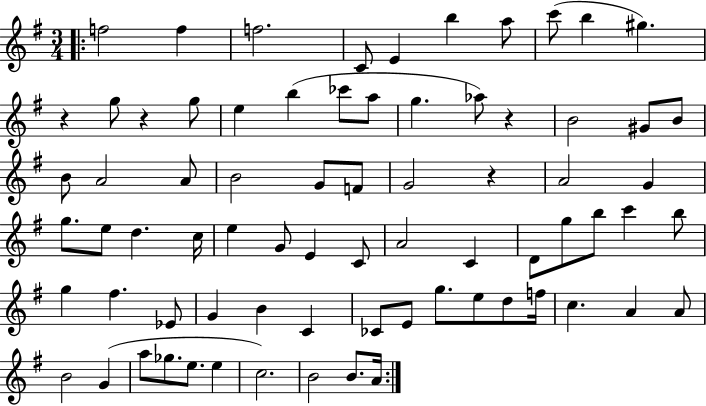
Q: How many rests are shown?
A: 4